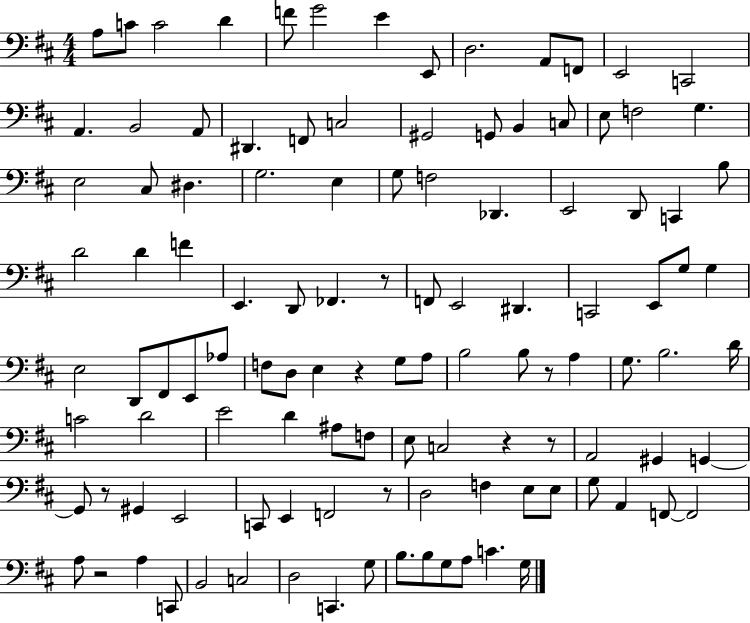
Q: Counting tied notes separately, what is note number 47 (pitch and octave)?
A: D#2